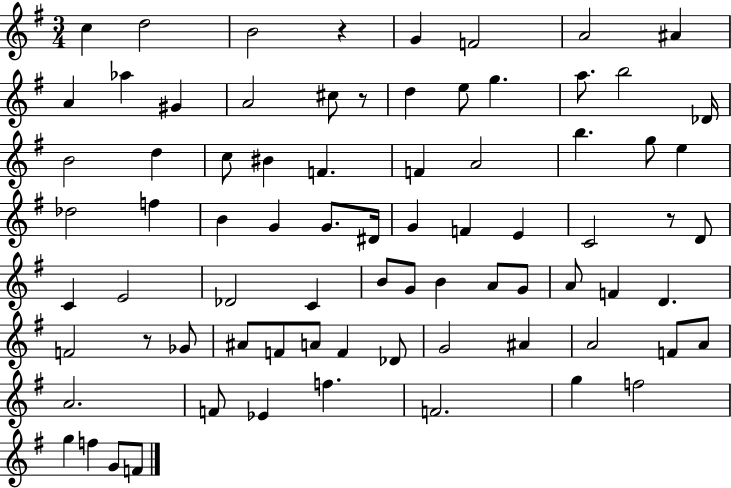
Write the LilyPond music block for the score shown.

{
  \clef treble
  \numericTimeSignature
  \time 3/4
  \key g \major
  c''4 d''2 | b'2 r4 | g'4 f'2 | a'2 ais'4 | \break a'4 aes''4 gis'4 | a'2 cis''8 r8 | d''4 e''8 g''4. | a''8. b''2 des'16 | \break b'2 d''4 | c''8 bis'4 f'4. | f'4 a'2 | b''4. g''8 e''4 | \break des''2 f''4 | b'4 g'4 g'8. dis'16 | g'4 f'4 e'4 | c'2 r8 d'8 | \break c'4 e'2 | des'2 c'4 | b'8 g'8 b'4 a'8 g'8 | a'8 f'4 d'4. | \break f'2 r8 ges'8 | ais'8 f'8 a'8 f'4 des'8 | g'2 ais'4 | a'2 f'8 a'8 | \break a'2. | f'8 ees'4 f''4. | f'2. | g''4 f''2 | \break g''4 f''4 g'8 f'8 | \bar "|."
}